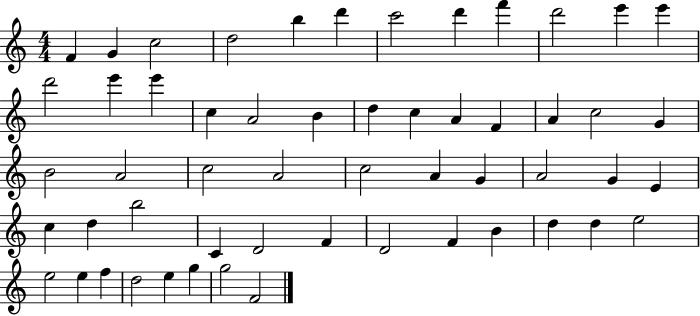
X:1
T:
M:4/4
L:1/8
K:C
F2 G2 c4 | d4 b2 d'2 | c'4 d'2 f'2 | d'4 e'2 e'2 |
d'4 e'2 e'2 | c2 A4 B2 | d2 c2 A2 F2 | A2 c4 G2 |
B4 A4 | c4 A4 | c4 A2 G2 | A4 G2 E2 |
c2 d2 b4 | C2 D4 F2 | D4 F2 B2 | d2 d2 e4 |
e4 e2 f2 | d4 e2 g2 | g4 F4 |]